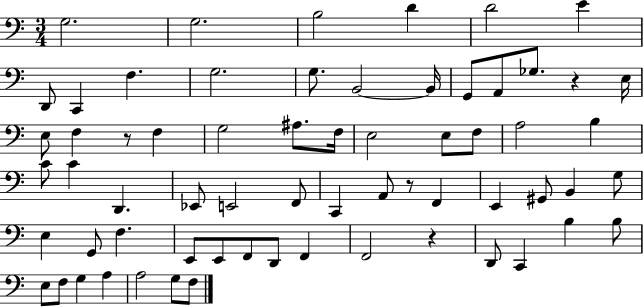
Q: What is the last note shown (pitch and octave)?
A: F3